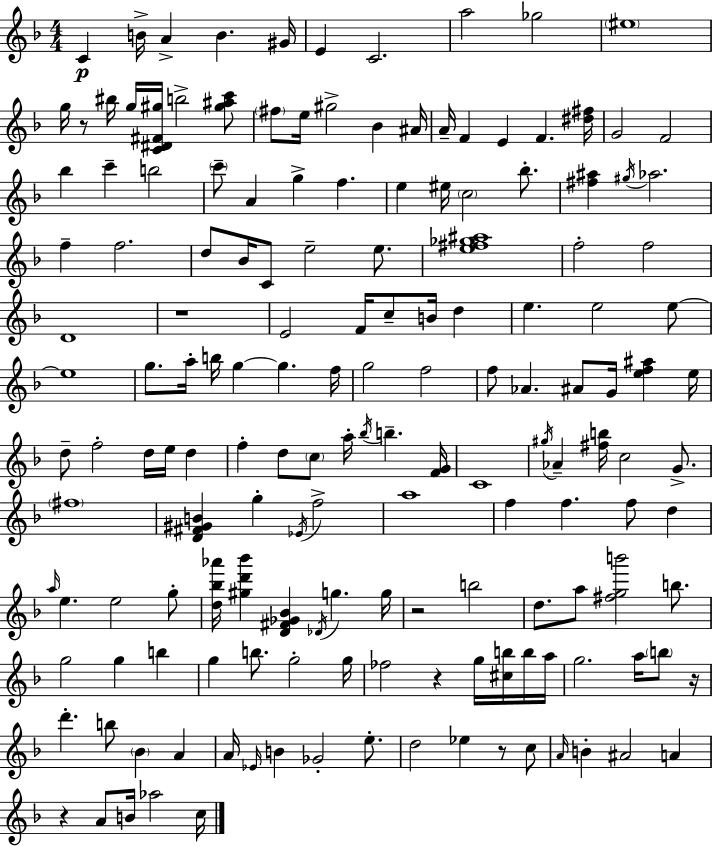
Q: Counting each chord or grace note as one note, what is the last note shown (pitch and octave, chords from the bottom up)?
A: C5